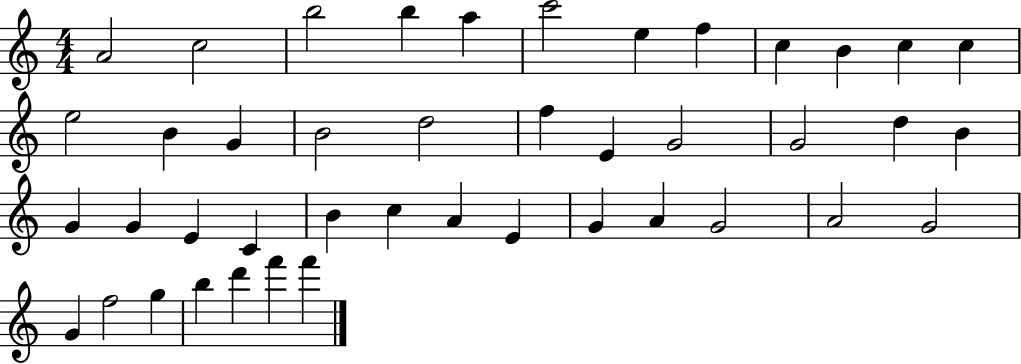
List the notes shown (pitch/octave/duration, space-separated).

A4/h C5/h B5/h B5/q A5/q C6/h E5/q F5/q C5/q B4/q C5/q C5/q E5/h B4/q G4/q B4/h D5/h F5/q E4/q G4/h G4/h D5/q B4/q G4/q G4/q E4/q C4/q B4/q C5/q A4/q E4/q G4/q A4/q G4/h A4/h G4/h G4/q F5/h G5/q B5/q D6/q F6/q F6/q